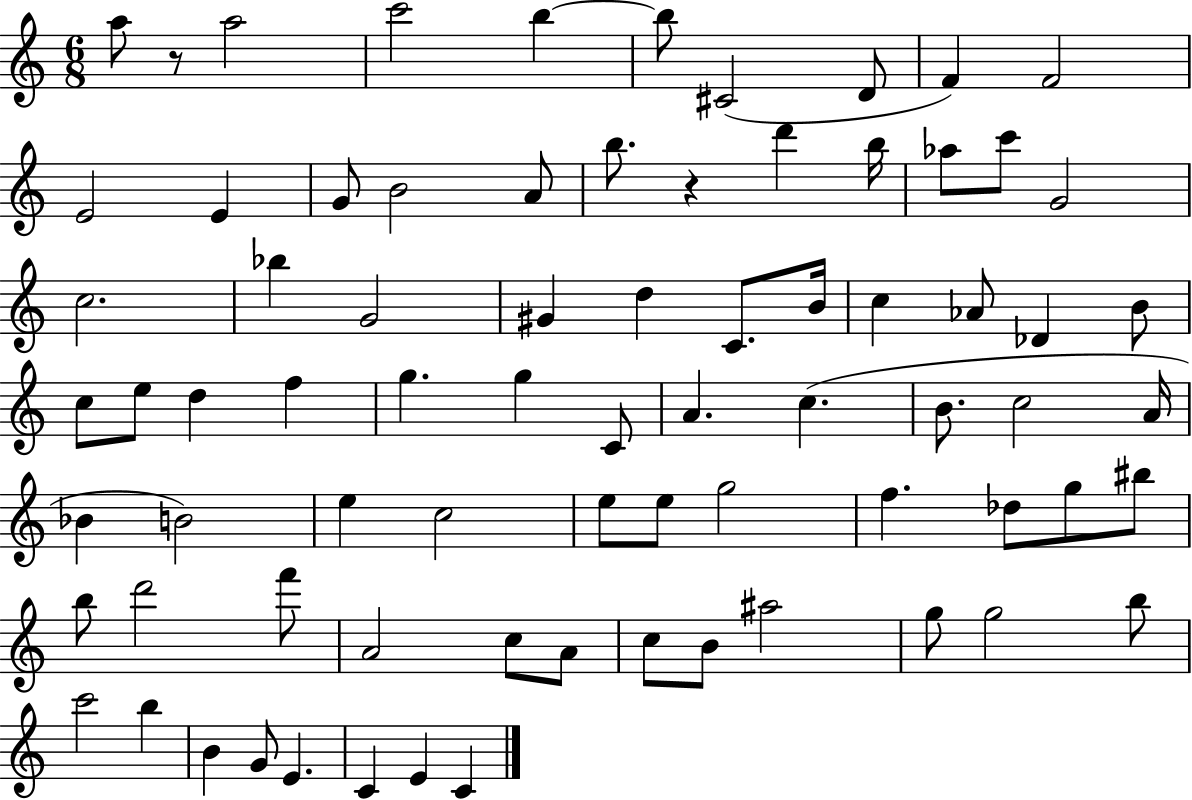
A5/e R/e A5/h C6/h B5/q B5/e C#4/h D4/e F4/q F4/h E4/h E4/q G4/e B4/h A4/e B5/e. R/q D6/q B5/s Ab5/e C6/e G4/h C5/h. Bb5/q G4/h G#4/q D5/q C4/e. B4/s C5/q Ab4/e Db4/q B4/e C5/e E5/e D5/q F5/q G5/q. G5/q C4/e A4/q. C5/q. B4/e. C5/h A4/s Bb4/q B4/h E5/q C5/h E5/e E5/e G5/h F5/q. Db5/e G5/e B#5/e B5/e D6/h F6/e A4/h C5/e A4/e C5/e B4/e A#5/h G5/e G5/h B5/e C6/h B5/q B4/q G4/e E4/q. C4/q E4/q C4/q